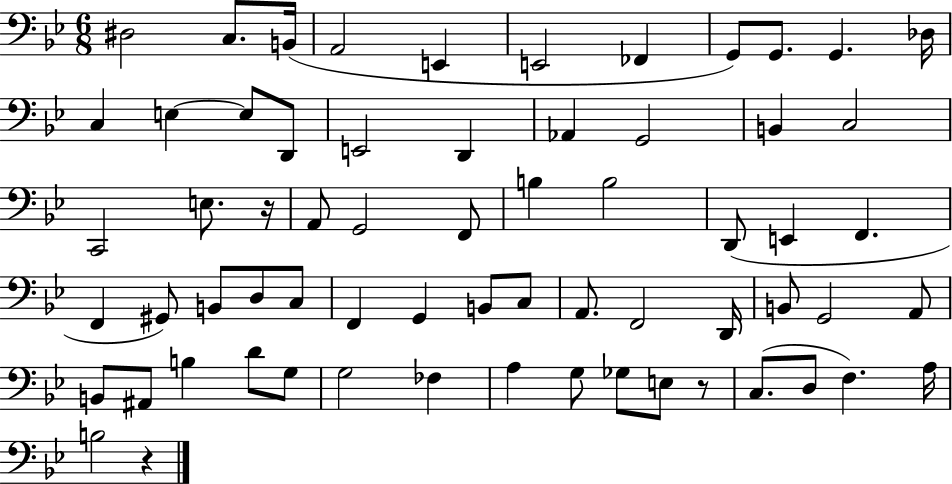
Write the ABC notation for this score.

X:1
T:
M:6/8
L:1/8
K:Bb clef=bass
^D,4 C,3/2 (=B,,/2 | A,,4 =E,,2 | =E,,4 _F,,2 | G,,) G,,3/2 G,,3 _D,/2 |
C,2 =E,2- =E, D,, | =E,,4 D,,2 | _A,,2 G,,4 | =B,,2 C,4 |
C,,4 =E,3/2 z/2 | A,, G,,4 F,, | =B,2 =B,4 | (D,, =E,,2 F,,3 |
F,,2 ^G,,) =B,, D, C, | F,,2 G,,2 =B,, C, | A,,3/2 F,,4 D,,/2 | =B,, G,,4 A,, |
=B,, ^A,, =B,2 D G, | G,4 _F,2 | A,2 G, _G, =E, z | (C,3/2 D, F,3) A,/2 |
=B,4 z2 |]